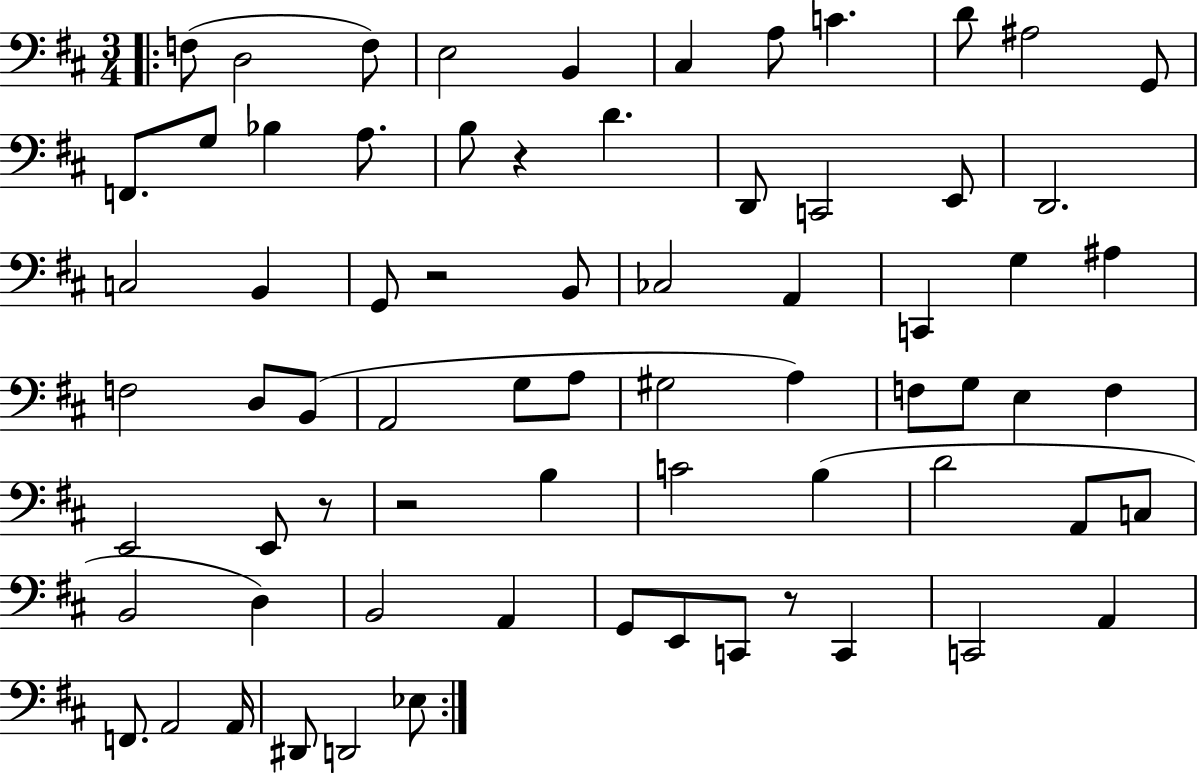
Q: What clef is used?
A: bass